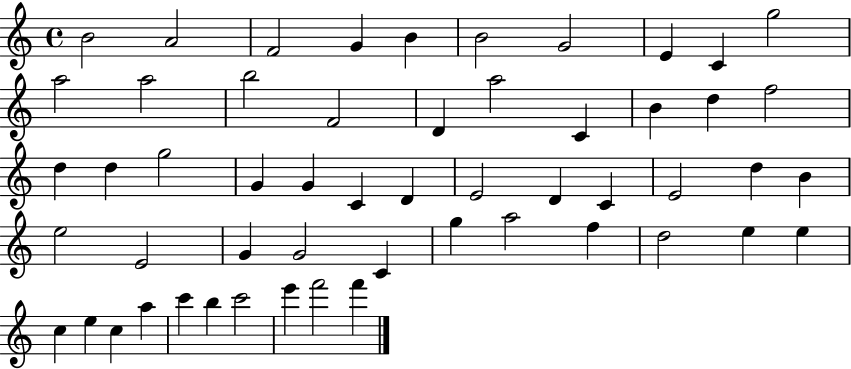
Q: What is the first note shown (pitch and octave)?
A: B4